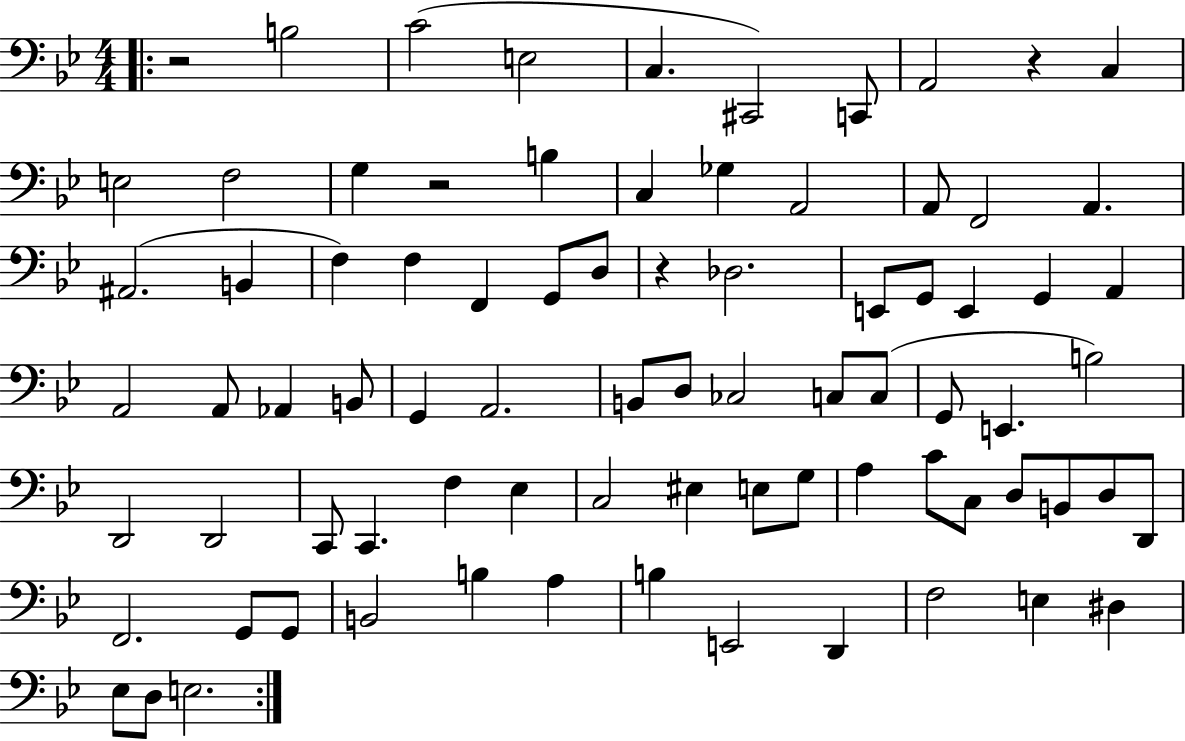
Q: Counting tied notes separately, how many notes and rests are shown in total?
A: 81